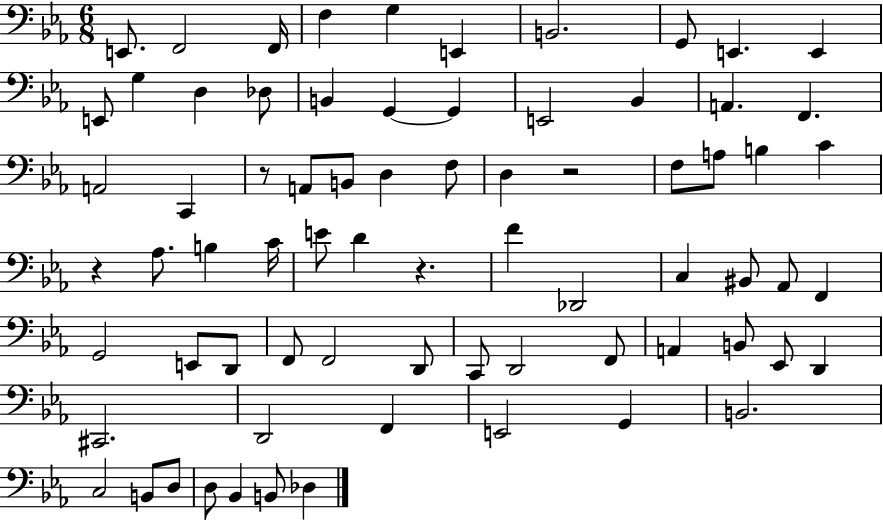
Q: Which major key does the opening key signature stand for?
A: Eb major